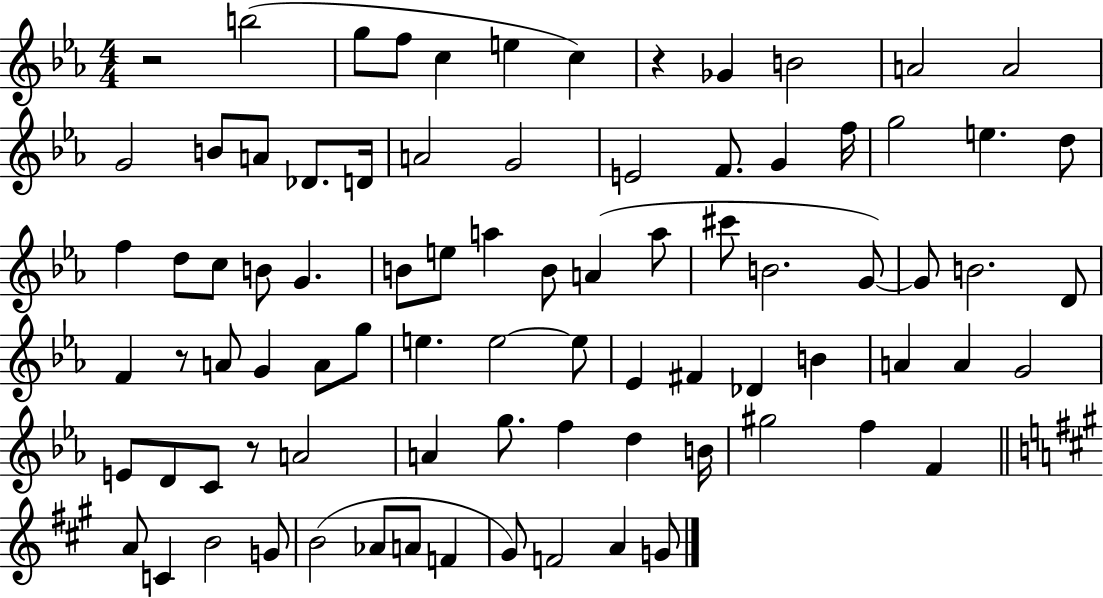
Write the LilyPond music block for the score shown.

{
  \clef treble
  \numericTimeSignature
  \time 4/4
  \key ees \major
  r2 b''2( | g''8 f''8 c''4 e''4 c''4) | r4 ges'4 b'2 | a'2 a'2 | \break g'2 b'8 a'8 des'8. d'16 | a'2 g'2 | e'2 f'8. g'4 f''16 | g''2 e''4. d''8 | \break f''4 d''8 c''8 b'8 g'4. | b'8 e''8 a''4 b'8 a'4( a''8 | cis'''8 b'2. g'8~) | g'8 b'2. d'8 | \break f'4 r8 a'8 g'4 a'8 g''8 | e''4. e''2~ e''8 | ees'4 fis'4 des'4 b'4 | a'4 a'4 g'2 | \break e'8 d'8 c'8 r8 a'2 | a'4 g''8. f''4 d''4 b'16 | gis''2 f''4 f'4 | \bar "||" \break \key a \major a'8 c'4 b'2 g'8 | b'2( aes'8 a'8 f'4 | gis'8) f'2 a'4 g'8 | \bar "|."
}